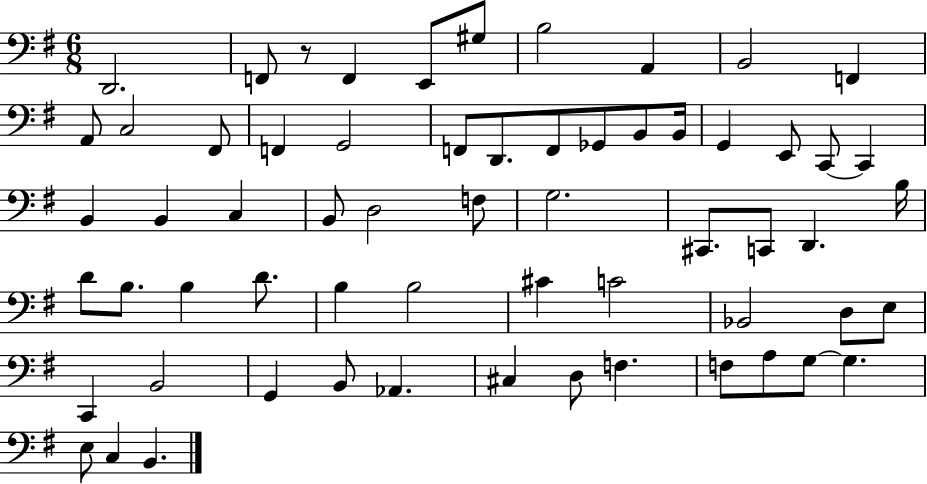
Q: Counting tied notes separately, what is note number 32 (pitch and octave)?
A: C#2